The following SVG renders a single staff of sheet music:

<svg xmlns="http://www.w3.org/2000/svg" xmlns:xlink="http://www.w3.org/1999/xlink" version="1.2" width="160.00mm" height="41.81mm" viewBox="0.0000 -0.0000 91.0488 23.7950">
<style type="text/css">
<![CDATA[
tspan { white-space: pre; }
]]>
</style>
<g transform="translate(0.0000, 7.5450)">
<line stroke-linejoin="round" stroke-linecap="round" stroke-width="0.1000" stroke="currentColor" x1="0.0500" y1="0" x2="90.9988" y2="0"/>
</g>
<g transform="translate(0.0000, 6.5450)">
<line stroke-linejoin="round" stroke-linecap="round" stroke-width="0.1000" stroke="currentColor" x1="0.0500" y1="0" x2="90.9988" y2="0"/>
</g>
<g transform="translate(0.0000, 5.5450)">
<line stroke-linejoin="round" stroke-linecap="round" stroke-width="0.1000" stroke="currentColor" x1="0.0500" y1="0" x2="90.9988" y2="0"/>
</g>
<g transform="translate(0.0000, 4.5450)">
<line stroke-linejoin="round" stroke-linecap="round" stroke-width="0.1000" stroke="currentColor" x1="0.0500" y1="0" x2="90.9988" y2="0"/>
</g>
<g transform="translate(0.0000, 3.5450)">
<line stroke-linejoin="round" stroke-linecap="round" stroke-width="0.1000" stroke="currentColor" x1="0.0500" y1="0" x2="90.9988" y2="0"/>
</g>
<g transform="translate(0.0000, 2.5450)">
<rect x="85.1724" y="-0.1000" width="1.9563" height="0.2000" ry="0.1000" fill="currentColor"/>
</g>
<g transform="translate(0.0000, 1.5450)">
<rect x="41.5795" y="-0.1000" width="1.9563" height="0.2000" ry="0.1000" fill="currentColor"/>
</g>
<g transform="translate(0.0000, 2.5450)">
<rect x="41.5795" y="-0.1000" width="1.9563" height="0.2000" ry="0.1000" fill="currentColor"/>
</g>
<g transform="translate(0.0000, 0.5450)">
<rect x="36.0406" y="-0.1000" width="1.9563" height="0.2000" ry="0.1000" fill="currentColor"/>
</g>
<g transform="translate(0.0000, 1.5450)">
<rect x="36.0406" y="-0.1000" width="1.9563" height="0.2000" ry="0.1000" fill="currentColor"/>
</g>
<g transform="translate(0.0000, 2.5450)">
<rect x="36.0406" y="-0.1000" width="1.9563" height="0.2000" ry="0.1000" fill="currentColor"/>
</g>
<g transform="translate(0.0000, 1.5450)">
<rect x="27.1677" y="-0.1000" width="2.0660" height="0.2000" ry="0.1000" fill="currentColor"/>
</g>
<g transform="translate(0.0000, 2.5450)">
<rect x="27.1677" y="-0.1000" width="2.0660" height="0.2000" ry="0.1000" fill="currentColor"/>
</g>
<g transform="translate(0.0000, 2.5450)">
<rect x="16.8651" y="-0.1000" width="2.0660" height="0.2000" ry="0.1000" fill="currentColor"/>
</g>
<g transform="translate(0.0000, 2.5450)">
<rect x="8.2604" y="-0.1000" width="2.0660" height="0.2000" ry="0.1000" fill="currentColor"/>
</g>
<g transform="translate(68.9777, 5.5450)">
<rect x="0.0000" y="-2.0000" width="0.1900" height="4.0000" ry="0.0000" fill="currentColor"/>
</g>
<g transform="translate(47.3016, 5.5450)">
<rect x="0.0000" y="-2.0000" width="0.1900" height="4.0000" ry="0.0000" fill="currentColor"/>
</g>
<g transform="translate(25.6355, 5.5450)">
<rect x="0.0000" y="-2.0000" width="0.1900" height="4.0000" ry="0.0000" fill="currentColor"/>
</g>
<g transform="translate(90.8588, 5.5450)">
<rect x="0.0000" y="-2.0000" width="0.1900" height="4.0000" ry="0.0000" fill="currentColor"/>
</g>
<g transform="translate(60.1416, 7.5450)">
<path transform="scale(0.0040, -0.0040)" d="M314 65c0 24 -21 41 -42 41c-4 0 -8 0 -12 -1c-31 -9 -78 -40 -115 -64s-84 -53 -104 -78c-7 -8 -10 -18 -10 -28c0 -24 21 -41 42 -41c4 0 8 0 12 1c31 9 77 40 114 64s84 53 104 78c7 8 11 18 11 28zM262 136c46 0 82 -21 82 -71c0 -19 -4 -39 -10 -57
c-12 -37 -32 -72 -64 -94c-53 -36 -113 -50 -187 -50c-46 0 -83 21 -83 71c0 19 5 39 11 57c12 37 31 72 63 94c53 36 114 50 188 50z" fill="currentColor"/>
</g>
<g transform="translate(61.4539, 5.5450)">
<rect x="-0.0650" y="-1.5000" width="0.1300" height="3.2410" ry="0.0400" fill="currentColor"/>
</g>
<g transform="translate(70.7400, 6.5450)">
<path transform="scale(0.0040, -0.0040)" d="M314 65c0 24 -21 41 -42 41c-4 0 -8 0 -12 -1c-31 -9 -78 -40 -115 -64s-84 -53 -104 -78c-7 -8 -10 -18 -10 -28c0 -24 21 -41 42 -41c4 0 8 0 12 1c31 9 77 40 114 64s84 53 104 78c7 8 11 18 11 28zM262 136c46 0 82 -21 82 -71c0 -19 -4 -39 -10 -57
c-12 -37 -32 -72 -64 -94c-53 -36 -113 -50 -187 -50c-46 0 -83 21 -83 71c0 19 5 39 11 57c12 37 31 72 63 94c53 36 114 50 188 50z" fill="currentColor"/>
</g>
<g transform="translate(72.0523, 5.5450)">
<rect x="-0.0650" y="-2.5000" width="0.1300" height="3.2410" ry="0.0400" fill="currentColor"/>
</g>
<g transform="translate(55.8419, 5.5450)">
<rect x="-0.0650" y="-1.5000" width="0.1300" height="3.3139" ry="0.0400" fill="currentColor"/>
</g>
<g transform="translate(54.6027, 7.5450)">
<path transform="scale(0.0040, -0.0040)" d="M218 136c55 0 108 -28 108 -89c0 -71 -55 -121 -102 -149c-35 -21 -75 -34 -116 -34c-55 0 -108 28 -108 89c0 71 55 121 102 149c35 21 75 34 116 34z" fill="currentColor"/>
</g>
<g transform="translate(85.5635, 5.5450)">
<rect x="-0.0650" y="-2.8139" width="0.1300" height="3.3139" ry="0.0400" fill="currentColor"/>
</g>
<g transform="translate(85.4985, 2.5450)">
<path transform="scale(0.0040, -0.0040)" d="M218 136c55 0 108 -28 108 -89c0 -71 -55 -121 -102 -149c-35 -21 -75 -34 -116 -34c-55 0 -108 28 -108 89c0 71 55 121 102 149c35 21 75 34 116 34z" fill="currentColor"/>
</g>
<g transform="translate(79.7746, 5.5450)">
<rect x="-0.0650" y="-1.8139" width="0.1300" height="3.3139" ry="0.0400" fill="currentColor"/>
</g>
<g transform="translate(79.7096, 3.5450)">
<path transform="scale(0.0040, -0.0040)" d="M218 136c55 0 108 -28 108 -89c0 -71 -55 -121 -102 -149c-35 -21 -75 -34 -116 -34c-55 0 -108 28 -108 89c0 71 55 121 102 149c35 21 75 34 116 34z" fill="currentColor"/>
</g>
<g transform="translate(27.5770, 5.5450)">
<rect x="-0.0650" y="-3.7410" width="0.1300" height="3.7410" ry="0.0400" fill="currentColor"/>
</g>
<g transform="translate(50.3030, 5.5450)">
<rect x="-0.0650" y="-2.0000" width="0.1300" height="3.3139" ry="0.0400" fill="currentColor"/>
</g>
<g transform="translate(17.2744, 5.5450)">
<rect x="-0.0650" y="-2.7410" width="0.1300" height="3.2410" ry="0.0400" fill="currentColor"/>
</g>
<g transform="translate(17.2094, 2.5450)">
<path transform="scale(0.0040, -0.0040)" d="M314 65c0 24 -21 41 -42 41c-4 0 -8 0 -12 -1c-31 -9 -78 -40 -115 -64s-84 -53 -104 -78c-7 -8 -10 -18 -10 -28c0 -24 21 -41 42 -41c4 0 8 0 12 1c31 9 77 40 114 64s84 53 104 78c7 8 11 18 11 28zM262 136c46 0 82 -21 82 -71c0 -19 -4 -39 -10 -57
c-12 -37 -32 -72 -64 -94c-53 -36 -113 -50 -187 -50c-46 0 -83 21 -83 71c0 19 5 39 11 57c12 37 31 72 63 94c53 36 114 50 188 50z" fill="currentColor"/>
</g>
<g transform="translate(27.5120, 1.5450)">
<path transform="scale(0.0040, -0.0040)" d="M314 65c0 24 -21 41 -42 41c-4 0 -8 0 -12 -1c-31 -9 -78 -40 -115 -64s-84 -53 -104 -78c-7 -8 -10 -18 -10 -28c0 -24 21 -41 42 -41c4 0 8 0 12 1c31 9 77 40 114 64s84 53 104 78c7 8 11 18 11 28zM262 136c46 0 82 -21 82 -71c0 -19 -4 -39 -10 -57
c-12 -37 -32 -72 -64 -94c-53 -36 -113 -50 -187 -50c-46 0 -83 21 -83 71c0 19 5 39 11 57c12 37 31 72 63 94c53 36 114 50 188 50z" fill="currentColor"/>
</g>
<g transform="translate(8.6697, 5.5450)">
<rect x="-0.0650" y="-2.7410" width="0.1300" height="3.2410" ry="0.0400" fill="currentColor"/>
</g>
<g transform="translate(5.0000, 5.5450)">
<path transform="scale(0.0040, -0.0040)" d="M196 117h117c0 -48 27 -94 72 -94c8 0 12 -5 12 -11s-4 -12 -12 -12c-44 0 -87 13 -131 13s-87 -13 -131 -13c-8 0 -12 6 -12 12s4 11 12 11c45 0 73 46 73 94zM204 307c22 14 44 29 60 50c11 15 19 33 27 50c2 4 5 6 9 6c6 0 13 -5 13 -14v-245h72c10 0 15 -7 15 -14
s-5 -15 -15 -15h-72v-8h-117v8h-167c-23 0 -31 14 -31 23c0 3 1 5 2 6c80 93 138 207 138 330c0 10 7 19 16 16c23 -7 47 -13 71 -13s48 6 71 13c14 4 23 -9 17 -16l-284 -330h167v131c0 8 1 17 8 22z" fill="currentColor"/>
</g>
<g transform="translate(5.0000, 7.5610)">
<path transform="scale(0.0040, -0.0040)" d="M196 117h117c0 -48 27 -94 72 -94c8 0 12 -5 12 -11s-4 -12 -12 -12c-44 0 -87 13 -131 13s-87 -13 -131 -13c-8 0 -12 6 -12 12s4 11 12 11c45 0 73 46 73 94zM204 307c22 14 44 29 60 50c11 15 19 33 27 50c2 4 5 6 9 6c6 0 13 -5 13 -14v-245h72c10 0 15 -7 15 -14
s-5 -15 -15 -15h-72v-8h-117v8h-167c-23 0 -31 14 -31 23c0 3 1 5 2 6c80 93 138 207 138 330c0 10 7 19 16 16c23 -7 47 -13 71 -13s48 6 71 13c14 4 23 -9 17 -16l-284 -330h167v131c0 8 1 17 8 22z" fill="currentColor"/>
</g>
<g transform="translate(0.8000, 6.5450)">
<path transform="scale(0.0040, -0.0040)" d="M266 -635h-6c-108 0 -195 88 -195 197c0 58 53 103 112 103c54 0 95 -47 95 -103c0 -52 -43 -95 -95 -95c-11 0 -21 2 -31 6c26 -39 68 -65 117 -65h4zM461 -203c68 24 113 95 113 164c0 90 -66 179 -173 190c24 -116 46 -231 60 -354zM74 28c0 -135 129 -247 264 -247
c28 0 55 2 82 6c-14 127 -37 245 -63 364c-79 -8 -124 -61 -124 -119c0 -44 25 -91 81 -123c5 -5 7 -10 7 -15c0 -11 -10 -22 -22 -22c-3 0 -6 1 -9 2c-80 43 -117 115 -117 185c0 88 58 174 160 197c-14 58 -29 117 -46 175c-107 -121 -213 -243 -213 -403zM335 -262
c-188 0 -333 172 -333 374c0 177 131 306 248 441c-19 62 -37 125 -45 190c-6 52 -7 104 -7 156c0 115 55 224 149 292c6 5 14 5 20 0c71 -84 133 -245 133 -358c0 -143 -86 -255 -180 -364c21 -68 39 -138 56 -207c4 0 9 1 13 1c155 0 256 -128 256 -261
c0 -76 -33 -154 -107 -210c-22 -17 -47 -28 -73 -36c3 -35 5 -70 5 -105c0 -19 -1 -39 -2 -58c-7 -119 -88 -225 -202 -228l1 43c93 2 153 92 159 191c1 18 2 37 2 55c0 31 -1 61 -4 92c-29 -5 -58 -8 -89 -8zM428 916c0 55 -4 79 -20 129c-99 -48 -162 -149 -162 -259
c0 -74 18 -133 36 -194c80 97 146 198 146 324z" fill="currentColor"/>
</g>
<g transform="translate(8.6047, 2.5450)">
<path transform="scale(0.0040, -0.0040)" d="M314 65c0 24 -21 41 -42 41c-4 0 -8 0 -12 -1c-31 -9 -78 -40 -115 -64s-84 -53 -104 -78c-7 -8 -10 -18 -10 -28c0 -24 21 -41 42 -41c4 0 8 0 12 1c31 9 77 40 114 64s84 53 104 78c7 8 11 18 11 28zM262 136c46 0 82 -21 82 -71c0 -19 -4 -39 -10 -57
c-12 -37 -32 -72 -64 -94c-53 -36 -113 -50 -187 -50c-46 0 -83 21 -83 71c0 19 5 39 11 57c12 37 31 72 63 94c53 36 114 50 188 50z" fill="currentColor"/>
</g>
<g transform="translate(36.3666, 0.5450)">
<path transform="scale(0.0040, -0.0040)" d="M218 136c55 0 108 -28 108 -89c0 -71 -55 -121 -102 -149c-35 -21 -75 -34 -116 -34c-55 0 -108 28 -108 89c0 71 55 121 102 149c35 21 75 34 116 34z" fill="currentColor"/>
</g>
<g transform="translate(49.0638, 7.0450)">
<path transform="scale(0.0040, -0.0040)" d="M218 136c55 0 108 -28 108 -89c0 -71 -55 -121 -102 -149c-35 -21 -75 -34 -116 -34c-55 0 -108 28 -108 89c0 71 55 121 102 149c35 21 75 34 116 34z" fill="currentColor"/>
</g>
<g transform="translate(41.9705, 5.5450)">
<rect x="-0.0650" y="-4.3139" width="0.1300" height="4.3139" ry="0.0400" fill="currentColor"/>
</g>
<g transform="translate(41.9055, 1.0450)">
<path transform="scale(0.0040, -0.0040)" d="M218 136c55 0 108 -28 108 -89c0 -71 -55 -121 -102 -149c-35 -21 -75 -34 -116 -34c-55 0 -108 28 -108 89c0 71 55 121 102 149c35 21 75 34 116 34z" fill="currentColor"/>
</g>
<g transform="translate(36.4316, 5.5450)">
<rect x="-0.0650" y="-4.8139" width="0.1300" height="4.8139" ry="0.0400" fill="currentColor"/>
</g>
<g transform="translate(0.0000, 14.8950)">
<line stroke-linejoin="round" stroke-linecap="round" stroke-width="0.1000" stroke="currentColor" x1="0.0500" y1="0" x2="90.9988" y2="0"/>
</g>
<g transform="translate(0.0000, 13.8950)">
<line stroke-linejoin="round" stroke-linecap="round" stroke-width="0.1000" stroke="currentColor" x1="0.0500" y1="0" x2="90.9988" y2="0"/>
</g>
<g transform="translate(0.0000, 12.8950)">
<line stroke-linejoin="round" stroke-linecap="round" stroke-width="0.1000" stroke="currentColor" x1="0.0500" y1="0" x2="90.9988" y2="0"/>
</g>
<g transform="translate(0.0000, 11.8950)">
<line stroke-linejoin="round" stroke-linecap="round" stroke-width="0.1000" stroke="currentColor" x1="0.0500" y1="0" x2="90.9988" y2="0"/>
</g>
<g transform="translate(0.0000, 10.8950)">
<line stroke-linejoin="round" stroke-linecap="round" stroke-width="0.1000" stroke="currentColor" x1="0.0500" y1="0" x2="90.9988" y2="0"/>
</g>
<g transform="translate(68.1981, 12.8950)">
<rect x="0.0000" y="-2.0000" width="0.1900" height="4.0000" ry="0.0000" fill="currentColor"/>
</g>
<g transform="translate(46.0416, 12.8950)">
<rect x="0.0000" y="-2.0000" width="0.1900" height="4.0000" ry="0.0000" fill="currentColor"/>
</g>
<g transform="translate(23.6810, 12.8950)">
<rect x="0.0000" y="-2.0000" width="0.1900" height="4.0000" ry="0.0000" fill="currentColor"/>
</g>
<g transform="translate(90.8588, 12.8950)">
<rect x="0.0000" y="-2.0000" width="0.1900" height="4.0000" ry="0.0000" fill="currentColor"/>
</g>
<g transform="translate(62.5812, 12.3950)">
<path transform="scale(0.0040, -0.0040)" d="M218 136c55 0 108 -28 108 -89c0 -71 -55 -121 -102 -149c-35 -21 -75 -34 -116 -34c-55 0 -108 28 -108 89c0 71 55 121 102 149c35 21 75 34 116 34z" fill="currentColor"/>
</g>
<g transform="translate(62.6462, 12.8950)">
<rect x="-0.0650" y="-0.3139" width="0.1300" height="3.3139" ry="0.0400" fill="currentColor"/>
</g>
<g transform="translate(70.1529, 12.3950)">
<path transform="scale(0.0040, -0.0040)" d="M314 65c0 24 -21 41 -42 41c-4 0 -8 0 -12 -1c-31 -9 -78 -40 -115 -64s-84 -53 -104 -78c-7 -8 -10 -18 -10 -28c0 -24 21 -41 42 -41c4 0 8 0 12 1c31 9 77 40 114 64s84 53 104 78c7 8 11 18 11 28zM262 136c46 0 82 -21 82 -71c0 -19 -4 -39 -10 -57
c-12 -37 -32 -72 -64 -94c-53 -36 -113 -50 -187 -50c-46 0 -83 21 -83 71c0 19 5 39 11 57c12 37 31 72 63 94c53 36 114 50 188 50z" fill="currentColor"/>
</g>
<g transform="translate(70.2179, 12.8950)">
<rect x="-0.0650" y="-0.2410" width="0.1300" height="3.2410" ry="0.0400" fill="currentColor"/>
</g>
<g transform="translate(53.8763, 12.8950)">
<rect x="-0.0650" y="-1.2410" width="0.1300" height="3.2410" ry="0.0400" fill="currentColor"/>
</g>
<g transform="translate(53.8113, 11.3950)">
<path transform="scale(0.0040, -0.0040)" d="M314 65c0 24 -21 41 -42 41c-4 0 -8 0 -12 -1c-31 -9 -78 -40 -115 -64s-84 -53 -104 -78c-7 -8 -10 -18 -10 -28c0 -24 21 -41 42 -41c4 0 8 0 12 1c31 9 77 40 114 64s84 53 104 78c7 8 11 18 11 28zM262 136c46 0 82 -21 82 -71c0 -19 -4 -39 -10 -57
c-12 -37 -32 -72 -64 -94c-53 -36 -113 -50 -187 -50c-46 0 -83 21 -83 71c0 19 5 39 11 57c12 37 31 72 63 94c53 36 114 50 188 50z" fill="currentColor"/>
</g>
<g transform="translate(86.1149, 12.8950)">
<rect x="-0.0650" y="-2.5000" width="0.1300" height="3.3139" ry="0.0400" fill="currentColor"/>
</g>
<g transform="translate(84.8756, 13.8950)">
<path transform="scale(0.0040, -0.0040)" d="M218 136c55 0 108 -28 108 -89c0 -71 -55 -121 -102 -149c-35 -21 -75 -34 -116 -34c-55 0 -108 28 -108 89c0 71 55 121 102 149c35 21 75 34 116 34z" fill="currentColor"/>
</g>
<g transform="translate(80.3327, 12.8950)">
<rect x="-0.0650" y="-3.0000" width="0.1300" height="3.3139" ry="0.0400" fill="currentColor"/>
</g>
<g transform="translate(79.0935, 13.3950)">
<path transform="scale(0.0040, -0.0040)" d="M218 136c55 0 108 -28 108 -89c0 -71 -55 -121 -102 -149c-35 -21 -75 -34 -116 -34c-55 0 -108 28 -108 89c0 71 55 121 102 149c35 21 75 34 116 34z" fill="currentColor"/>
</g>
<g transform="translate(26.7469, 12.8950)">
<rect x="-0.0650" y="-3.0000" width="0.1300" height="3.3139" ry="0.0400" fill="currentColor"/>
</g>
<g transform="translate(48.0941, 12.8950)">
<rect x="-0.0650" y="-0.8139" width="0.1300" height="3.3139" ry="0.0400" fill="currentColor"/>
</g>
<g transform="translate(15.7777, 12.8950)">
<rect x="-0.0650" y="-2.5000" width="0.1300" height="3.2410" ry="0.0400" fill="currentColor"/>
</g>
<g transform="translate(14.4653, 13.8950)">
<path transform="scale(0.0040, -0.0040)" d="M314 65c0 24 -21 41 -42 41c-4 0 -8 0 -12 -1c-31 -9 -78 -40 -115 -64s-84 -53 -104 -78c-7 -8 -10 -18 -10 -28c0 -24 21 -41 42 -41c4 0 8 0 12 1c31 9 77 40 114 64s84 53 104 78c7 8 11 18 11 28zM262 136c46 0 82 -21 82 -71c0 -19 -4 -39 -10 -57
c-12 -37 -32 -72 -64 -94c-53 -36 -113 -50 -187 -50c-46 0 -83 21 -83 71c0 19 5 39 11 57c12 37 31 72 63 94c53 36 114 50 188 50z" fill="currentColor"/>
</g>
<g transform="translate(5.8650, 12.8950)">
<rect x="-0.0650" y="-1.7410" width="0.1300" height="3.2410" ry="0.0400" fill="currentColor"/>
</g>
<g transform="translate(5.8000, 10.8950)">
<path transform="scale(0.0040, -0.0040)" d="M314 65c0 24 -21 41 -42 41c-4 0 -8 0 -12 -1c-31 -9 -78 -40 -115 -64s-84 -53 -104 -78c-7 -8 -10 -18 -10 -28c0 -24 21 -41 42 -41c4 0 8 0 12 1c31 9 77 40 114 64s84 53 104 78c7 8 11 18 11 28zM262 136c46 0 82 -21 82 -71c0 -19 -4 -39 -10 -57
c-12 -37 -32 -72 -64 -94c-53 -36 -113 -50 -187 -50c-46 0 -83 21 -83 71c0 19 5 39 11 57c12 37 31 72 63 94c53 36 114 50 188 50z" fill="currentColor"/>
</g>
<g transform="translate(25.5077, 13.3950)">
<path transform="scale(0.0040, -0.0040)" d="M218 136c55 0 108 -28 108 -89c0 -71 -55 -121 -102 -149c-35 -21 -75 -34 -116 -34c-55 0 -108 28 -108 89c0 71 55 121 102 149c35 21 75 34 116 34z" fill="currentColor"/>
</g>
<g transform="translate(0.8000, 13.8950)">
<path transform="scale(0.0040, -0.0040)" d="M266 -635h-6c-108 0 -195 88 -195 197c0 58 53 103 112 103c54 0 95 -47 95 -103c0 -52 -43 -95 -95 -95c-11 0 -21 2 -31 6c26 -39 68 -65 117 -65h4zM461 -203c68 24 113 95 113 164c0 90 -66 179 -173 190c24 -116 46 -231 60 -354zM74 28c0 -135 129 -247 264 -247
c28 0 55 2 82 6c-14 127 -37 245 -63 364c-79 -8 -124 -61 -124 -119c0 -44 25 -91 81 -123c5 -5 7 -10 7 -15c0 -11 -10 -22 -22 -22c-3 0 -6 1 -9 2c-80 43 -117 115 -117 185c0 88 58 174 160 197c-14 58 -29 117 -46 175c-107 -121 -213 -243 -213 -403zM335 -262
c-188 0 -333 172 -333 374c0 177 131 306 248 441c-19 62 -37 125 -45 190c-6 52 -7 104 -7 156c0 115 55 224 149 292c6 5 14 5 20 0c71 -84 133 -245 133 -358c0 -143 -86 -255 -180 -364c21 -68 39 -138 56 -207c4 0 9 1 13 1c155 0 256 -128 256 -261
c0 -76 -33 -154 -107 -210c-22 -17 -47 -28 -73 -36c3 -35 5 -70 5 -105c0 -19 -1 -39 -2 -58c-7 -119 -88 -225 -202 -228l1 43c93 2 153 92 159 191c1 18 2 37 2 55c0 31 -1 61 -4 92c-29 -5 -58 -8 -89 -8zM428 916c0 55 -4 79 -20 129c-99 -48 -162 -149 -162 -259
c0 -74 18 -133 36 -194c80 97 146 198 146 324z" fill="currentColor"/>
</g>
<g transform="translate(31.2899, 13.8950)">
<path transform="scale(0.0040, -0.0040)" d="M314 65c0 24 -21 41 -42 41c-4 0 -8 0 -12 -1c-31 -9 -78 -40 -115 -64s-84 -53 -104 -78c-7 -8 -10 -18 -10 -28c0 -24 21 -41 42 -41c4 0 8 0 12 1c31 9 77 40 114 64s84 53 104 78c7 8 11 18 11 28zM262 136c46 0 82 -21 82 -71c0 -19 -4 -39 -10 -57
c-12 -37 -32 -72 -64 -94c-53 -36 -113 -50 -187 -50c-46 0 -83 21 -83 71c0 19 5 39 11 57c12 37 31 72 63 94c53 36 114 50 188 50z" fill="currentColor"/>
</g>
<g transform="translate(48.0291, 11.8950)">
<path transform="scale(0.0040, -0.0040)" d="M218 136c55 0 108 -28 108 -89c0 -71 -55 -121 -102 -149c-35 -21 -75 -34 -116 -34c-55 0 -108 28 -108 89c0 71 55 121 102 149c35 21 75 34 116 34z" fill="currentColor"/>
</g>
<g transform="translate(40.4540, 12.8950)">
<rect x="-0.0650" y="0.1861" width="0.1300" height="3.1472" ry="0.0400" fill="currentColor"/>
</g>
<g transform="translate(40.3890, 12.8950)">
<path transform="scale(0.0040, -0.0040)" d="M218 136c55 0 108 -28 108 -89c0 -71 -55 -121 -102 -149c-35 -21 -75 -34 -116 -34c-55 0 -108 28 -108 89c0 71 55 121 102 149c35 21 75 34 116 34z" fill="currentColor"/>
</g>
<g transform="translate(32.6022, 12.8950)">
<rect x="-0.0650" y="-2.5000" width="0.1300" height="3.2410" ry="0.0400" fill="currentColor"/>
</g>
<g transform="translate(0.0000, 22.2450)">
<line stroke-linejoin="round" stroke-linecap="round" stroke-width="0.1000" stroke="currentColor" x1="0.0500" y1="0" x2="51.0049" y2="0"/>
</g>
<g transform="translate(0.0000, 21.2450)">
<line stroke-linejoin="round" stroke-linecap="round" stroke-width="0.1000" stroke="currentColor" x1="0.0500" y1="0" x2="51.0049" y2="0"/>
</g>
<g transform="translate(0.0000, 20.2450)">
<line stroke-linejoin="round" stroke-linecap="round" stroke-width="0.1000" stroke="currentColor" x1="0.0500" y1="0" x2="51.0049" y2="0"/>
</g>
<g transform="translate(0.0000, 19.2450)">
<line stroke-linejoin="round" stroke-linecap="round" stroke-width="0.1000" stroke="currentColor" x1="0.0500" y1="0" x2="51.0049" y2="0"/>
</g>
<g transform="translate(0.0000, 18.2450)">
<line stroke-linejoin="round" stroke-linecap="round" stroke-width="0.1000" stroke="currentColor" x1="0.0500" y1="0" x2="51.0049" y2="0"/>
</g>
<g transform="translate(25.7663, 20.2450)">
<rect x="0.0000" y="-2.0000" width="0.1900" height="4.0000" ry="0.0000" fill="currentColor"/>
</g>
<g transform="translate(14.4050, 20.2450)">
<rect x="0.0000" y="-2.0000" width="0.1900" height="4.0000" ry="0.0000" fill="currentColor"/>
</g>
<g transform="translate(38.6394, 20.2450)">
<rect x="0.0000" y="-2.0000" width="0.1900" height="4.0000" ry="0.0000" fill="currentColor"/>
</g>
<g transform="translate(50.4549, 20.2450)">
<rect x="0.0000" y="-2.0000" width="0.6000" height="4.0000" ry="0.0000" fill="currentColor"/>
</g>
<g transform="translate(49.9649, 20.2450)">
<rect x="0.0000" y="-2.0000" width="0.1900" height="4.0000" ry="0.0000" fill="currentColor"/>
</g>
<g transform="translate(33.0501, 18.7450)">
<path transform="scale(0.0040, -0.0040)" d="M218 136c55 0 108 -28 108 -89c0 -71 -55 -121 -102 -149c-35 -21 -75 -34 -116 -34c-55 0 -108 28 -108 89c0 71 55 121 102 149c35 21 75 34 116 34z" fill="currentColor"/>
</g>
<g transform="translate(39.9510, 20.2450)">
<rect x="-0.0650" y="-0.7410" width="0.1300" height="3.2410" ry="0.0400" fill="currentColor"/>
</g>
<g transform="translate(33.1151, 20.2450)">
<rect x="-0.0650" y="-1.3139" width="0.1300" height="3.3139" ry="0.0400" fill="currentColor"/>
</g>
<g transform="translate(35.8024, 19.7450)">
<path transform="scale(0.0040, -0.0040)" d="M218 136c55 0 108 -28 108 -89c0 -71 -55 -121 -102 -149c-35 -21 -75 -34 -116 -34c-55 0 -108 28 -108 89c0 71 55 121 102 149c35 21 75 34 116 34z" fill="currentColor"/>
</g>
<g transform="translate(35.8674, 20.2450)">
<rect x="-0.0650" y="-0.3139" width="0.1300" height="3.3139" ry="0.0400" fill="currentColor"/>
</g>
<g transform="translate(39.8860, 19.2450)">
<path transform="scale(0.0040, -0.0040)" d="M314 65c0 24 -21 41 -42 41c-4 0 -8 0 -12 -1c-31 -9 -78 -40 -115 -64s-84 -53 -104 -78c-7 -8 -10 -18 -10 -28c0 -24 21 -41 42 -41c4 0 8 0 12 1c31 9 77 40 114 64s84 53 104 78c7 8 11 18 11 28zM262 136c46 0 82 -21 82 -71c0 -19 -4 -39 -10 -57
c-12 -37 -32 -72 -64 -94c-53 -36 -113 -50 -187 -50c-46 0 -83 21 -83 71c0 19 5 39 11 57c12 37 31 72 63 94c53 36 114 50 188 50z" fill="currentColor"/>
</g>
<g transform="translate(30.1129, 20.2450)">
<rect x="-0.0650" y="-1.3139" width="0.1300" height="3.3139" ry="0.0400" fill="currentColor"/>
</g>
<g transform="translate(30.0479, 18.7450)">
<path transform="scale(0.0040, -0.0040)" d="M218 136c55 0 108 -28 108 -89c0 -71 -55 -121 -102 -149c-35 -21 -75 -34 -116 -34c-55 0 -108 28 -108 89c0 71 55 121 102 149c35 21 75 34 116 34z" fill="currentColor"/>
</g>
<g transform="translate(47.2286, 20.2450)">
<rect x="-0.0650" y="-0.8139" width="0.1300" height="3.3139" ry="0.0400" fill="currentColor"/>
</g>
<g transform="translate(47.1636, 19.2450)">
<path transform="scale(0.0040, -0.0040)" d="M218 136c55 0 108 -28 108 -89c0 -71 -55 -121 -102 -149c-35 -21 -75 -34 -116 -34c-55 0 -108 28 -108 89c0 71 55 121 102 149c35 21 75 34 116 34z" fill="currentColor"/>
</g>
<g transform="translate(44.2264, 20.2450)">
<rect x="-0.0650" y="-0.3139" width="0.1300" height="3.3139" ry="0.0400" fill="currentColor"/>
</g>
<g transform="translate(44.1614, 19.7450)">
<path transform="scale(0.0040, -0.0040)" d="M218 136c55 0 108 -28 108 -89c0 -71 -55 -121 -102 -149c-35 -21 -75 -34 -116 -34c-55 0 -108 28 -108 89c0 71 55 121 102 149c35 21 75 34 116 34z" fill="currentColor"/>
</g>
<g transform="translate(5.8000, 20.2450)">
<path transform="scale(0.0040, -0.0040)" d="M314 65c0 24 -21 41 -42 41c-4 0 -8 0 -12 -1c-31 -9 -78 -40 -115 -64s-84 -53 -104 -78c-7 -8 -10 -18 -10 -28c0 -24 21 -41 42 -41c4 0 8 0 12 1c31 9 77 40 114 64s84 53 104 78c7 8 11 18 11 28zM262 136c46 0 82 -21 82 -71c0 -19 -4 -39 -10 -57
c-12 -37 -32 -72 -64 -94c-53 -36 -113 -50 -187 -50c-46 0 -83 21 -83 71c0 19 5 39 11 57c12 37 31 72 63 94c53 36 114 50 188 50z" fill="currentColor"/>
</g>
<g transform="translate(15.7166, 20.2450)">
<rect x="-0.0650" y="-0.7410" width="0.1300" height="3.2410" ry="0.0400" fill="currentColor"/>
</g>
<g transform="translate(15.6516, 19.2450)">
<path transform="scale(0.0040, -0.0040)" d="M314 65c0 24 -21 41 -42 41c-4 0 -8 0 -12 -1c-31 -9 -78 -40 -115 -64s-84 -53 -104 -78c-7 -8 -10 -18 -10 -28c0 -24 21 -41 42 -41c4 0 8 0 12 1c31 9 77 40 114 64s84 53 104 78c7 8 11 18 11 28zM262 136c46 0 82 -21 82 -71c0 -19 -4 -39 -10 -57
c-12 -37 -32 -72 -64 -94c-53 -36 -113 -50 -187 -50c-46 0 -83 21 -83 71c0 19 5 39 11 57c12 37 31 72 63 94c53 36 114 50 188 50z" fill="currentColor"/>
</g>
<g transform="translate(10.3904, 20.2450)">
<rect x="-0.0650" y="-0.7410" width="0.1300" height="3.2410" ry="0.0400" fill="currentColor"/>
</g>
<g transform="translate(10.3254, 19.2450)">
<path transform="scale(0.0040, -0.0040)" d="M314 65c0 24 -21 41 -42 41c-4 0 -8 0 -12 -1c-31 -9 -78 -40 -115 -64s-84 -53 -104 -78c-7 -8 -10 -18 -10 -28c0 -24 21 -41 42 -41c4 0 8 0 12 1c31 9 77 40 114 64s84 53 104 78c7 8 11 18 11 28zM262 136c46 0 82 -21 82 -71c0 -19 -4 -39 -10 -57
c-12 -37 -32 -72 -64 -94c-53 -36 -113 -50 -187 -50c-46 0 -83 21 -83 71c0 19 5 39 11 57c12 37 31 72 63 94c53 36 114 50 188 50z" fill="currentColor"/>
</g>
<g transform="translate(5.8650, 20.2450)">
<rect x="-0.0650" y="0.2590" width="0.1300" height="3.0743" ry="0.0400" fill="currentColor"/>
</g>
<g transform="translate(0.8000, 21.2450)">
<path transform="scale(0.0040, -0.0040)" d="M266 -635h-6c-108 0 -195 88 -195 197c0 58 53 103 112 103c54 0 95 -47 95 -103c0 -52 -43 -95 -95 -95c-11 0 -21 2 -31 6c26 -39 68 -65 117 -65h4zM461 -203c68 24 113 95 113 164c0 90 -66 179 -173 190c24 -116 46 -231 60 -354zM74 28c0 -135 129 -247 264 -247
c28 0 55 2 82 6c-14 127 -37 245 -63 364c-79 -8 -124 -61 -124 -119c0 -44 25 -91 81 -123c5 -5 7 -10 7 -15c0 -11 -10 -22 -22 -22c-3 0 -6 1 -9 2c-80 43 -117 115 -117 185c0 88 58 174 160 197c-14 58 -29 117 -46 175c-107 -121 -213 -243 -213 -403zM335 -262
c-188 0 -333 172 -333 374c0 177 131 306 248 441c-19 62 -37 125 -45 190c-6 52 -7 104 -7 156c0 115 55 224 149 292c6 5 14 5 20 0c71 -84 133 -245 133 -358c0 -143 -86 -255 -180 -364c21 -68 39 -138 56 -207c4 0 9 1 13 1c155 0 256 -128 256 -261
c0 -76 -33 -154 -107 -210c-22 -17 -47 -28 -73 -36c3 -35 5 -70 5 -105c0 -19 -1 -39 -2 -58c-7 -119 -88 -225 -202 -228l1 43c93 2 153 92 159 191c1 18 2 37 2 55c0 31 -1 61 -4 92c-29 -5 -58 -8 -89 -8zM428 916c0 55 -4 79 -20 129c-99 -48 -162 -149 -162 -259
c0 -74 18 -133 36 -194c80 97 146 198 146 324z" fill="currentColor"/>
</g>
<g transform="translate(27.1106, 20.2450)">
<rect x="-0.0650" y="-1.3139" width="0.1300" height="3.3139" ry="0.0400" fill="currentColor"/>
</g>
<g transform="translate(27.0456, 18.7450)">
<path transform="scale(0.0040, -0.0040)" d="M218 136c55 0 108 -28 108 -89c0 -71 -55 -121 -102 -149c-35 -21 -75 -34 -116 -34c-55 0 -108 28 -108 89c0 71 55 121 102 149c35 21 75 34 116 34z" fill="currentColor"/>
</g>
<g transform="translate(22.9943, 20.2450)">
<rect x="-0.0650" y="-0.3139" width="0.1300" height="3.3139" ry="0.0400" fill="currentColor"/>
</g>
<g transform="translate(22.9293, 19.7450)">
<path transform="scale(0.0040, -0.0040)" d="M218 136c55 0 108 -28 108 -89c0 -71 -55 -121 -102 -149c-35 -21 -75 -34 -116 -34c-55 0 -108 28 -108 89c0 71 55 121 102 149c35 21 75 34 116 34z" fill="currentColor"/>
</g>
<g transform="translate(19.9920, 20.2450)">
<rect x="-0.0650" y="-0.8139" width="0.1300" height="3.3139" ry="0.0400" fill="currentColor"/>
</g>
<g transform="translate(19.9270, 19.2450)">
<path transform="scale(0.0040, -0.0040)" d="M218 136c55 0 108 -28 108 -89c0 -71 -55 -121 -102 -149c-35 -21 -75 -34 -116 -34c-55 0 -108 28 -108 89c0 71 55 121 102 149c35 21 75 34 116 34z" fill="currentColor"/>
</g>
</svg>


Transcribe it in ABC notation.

X:1
T:
M:4/4
L:1/8
K:C
a4 a4 | c'4 e'2 d'2 | F2 E2 E4 | G4 f2 a2 |
f4 G4 | A2 G4 B2 | d2 e4 c2 | c4 A2 G2 |
B4 d4 | d4 d2 c2 | e2 e2 e2 c2 | d4 c2 d2 |]